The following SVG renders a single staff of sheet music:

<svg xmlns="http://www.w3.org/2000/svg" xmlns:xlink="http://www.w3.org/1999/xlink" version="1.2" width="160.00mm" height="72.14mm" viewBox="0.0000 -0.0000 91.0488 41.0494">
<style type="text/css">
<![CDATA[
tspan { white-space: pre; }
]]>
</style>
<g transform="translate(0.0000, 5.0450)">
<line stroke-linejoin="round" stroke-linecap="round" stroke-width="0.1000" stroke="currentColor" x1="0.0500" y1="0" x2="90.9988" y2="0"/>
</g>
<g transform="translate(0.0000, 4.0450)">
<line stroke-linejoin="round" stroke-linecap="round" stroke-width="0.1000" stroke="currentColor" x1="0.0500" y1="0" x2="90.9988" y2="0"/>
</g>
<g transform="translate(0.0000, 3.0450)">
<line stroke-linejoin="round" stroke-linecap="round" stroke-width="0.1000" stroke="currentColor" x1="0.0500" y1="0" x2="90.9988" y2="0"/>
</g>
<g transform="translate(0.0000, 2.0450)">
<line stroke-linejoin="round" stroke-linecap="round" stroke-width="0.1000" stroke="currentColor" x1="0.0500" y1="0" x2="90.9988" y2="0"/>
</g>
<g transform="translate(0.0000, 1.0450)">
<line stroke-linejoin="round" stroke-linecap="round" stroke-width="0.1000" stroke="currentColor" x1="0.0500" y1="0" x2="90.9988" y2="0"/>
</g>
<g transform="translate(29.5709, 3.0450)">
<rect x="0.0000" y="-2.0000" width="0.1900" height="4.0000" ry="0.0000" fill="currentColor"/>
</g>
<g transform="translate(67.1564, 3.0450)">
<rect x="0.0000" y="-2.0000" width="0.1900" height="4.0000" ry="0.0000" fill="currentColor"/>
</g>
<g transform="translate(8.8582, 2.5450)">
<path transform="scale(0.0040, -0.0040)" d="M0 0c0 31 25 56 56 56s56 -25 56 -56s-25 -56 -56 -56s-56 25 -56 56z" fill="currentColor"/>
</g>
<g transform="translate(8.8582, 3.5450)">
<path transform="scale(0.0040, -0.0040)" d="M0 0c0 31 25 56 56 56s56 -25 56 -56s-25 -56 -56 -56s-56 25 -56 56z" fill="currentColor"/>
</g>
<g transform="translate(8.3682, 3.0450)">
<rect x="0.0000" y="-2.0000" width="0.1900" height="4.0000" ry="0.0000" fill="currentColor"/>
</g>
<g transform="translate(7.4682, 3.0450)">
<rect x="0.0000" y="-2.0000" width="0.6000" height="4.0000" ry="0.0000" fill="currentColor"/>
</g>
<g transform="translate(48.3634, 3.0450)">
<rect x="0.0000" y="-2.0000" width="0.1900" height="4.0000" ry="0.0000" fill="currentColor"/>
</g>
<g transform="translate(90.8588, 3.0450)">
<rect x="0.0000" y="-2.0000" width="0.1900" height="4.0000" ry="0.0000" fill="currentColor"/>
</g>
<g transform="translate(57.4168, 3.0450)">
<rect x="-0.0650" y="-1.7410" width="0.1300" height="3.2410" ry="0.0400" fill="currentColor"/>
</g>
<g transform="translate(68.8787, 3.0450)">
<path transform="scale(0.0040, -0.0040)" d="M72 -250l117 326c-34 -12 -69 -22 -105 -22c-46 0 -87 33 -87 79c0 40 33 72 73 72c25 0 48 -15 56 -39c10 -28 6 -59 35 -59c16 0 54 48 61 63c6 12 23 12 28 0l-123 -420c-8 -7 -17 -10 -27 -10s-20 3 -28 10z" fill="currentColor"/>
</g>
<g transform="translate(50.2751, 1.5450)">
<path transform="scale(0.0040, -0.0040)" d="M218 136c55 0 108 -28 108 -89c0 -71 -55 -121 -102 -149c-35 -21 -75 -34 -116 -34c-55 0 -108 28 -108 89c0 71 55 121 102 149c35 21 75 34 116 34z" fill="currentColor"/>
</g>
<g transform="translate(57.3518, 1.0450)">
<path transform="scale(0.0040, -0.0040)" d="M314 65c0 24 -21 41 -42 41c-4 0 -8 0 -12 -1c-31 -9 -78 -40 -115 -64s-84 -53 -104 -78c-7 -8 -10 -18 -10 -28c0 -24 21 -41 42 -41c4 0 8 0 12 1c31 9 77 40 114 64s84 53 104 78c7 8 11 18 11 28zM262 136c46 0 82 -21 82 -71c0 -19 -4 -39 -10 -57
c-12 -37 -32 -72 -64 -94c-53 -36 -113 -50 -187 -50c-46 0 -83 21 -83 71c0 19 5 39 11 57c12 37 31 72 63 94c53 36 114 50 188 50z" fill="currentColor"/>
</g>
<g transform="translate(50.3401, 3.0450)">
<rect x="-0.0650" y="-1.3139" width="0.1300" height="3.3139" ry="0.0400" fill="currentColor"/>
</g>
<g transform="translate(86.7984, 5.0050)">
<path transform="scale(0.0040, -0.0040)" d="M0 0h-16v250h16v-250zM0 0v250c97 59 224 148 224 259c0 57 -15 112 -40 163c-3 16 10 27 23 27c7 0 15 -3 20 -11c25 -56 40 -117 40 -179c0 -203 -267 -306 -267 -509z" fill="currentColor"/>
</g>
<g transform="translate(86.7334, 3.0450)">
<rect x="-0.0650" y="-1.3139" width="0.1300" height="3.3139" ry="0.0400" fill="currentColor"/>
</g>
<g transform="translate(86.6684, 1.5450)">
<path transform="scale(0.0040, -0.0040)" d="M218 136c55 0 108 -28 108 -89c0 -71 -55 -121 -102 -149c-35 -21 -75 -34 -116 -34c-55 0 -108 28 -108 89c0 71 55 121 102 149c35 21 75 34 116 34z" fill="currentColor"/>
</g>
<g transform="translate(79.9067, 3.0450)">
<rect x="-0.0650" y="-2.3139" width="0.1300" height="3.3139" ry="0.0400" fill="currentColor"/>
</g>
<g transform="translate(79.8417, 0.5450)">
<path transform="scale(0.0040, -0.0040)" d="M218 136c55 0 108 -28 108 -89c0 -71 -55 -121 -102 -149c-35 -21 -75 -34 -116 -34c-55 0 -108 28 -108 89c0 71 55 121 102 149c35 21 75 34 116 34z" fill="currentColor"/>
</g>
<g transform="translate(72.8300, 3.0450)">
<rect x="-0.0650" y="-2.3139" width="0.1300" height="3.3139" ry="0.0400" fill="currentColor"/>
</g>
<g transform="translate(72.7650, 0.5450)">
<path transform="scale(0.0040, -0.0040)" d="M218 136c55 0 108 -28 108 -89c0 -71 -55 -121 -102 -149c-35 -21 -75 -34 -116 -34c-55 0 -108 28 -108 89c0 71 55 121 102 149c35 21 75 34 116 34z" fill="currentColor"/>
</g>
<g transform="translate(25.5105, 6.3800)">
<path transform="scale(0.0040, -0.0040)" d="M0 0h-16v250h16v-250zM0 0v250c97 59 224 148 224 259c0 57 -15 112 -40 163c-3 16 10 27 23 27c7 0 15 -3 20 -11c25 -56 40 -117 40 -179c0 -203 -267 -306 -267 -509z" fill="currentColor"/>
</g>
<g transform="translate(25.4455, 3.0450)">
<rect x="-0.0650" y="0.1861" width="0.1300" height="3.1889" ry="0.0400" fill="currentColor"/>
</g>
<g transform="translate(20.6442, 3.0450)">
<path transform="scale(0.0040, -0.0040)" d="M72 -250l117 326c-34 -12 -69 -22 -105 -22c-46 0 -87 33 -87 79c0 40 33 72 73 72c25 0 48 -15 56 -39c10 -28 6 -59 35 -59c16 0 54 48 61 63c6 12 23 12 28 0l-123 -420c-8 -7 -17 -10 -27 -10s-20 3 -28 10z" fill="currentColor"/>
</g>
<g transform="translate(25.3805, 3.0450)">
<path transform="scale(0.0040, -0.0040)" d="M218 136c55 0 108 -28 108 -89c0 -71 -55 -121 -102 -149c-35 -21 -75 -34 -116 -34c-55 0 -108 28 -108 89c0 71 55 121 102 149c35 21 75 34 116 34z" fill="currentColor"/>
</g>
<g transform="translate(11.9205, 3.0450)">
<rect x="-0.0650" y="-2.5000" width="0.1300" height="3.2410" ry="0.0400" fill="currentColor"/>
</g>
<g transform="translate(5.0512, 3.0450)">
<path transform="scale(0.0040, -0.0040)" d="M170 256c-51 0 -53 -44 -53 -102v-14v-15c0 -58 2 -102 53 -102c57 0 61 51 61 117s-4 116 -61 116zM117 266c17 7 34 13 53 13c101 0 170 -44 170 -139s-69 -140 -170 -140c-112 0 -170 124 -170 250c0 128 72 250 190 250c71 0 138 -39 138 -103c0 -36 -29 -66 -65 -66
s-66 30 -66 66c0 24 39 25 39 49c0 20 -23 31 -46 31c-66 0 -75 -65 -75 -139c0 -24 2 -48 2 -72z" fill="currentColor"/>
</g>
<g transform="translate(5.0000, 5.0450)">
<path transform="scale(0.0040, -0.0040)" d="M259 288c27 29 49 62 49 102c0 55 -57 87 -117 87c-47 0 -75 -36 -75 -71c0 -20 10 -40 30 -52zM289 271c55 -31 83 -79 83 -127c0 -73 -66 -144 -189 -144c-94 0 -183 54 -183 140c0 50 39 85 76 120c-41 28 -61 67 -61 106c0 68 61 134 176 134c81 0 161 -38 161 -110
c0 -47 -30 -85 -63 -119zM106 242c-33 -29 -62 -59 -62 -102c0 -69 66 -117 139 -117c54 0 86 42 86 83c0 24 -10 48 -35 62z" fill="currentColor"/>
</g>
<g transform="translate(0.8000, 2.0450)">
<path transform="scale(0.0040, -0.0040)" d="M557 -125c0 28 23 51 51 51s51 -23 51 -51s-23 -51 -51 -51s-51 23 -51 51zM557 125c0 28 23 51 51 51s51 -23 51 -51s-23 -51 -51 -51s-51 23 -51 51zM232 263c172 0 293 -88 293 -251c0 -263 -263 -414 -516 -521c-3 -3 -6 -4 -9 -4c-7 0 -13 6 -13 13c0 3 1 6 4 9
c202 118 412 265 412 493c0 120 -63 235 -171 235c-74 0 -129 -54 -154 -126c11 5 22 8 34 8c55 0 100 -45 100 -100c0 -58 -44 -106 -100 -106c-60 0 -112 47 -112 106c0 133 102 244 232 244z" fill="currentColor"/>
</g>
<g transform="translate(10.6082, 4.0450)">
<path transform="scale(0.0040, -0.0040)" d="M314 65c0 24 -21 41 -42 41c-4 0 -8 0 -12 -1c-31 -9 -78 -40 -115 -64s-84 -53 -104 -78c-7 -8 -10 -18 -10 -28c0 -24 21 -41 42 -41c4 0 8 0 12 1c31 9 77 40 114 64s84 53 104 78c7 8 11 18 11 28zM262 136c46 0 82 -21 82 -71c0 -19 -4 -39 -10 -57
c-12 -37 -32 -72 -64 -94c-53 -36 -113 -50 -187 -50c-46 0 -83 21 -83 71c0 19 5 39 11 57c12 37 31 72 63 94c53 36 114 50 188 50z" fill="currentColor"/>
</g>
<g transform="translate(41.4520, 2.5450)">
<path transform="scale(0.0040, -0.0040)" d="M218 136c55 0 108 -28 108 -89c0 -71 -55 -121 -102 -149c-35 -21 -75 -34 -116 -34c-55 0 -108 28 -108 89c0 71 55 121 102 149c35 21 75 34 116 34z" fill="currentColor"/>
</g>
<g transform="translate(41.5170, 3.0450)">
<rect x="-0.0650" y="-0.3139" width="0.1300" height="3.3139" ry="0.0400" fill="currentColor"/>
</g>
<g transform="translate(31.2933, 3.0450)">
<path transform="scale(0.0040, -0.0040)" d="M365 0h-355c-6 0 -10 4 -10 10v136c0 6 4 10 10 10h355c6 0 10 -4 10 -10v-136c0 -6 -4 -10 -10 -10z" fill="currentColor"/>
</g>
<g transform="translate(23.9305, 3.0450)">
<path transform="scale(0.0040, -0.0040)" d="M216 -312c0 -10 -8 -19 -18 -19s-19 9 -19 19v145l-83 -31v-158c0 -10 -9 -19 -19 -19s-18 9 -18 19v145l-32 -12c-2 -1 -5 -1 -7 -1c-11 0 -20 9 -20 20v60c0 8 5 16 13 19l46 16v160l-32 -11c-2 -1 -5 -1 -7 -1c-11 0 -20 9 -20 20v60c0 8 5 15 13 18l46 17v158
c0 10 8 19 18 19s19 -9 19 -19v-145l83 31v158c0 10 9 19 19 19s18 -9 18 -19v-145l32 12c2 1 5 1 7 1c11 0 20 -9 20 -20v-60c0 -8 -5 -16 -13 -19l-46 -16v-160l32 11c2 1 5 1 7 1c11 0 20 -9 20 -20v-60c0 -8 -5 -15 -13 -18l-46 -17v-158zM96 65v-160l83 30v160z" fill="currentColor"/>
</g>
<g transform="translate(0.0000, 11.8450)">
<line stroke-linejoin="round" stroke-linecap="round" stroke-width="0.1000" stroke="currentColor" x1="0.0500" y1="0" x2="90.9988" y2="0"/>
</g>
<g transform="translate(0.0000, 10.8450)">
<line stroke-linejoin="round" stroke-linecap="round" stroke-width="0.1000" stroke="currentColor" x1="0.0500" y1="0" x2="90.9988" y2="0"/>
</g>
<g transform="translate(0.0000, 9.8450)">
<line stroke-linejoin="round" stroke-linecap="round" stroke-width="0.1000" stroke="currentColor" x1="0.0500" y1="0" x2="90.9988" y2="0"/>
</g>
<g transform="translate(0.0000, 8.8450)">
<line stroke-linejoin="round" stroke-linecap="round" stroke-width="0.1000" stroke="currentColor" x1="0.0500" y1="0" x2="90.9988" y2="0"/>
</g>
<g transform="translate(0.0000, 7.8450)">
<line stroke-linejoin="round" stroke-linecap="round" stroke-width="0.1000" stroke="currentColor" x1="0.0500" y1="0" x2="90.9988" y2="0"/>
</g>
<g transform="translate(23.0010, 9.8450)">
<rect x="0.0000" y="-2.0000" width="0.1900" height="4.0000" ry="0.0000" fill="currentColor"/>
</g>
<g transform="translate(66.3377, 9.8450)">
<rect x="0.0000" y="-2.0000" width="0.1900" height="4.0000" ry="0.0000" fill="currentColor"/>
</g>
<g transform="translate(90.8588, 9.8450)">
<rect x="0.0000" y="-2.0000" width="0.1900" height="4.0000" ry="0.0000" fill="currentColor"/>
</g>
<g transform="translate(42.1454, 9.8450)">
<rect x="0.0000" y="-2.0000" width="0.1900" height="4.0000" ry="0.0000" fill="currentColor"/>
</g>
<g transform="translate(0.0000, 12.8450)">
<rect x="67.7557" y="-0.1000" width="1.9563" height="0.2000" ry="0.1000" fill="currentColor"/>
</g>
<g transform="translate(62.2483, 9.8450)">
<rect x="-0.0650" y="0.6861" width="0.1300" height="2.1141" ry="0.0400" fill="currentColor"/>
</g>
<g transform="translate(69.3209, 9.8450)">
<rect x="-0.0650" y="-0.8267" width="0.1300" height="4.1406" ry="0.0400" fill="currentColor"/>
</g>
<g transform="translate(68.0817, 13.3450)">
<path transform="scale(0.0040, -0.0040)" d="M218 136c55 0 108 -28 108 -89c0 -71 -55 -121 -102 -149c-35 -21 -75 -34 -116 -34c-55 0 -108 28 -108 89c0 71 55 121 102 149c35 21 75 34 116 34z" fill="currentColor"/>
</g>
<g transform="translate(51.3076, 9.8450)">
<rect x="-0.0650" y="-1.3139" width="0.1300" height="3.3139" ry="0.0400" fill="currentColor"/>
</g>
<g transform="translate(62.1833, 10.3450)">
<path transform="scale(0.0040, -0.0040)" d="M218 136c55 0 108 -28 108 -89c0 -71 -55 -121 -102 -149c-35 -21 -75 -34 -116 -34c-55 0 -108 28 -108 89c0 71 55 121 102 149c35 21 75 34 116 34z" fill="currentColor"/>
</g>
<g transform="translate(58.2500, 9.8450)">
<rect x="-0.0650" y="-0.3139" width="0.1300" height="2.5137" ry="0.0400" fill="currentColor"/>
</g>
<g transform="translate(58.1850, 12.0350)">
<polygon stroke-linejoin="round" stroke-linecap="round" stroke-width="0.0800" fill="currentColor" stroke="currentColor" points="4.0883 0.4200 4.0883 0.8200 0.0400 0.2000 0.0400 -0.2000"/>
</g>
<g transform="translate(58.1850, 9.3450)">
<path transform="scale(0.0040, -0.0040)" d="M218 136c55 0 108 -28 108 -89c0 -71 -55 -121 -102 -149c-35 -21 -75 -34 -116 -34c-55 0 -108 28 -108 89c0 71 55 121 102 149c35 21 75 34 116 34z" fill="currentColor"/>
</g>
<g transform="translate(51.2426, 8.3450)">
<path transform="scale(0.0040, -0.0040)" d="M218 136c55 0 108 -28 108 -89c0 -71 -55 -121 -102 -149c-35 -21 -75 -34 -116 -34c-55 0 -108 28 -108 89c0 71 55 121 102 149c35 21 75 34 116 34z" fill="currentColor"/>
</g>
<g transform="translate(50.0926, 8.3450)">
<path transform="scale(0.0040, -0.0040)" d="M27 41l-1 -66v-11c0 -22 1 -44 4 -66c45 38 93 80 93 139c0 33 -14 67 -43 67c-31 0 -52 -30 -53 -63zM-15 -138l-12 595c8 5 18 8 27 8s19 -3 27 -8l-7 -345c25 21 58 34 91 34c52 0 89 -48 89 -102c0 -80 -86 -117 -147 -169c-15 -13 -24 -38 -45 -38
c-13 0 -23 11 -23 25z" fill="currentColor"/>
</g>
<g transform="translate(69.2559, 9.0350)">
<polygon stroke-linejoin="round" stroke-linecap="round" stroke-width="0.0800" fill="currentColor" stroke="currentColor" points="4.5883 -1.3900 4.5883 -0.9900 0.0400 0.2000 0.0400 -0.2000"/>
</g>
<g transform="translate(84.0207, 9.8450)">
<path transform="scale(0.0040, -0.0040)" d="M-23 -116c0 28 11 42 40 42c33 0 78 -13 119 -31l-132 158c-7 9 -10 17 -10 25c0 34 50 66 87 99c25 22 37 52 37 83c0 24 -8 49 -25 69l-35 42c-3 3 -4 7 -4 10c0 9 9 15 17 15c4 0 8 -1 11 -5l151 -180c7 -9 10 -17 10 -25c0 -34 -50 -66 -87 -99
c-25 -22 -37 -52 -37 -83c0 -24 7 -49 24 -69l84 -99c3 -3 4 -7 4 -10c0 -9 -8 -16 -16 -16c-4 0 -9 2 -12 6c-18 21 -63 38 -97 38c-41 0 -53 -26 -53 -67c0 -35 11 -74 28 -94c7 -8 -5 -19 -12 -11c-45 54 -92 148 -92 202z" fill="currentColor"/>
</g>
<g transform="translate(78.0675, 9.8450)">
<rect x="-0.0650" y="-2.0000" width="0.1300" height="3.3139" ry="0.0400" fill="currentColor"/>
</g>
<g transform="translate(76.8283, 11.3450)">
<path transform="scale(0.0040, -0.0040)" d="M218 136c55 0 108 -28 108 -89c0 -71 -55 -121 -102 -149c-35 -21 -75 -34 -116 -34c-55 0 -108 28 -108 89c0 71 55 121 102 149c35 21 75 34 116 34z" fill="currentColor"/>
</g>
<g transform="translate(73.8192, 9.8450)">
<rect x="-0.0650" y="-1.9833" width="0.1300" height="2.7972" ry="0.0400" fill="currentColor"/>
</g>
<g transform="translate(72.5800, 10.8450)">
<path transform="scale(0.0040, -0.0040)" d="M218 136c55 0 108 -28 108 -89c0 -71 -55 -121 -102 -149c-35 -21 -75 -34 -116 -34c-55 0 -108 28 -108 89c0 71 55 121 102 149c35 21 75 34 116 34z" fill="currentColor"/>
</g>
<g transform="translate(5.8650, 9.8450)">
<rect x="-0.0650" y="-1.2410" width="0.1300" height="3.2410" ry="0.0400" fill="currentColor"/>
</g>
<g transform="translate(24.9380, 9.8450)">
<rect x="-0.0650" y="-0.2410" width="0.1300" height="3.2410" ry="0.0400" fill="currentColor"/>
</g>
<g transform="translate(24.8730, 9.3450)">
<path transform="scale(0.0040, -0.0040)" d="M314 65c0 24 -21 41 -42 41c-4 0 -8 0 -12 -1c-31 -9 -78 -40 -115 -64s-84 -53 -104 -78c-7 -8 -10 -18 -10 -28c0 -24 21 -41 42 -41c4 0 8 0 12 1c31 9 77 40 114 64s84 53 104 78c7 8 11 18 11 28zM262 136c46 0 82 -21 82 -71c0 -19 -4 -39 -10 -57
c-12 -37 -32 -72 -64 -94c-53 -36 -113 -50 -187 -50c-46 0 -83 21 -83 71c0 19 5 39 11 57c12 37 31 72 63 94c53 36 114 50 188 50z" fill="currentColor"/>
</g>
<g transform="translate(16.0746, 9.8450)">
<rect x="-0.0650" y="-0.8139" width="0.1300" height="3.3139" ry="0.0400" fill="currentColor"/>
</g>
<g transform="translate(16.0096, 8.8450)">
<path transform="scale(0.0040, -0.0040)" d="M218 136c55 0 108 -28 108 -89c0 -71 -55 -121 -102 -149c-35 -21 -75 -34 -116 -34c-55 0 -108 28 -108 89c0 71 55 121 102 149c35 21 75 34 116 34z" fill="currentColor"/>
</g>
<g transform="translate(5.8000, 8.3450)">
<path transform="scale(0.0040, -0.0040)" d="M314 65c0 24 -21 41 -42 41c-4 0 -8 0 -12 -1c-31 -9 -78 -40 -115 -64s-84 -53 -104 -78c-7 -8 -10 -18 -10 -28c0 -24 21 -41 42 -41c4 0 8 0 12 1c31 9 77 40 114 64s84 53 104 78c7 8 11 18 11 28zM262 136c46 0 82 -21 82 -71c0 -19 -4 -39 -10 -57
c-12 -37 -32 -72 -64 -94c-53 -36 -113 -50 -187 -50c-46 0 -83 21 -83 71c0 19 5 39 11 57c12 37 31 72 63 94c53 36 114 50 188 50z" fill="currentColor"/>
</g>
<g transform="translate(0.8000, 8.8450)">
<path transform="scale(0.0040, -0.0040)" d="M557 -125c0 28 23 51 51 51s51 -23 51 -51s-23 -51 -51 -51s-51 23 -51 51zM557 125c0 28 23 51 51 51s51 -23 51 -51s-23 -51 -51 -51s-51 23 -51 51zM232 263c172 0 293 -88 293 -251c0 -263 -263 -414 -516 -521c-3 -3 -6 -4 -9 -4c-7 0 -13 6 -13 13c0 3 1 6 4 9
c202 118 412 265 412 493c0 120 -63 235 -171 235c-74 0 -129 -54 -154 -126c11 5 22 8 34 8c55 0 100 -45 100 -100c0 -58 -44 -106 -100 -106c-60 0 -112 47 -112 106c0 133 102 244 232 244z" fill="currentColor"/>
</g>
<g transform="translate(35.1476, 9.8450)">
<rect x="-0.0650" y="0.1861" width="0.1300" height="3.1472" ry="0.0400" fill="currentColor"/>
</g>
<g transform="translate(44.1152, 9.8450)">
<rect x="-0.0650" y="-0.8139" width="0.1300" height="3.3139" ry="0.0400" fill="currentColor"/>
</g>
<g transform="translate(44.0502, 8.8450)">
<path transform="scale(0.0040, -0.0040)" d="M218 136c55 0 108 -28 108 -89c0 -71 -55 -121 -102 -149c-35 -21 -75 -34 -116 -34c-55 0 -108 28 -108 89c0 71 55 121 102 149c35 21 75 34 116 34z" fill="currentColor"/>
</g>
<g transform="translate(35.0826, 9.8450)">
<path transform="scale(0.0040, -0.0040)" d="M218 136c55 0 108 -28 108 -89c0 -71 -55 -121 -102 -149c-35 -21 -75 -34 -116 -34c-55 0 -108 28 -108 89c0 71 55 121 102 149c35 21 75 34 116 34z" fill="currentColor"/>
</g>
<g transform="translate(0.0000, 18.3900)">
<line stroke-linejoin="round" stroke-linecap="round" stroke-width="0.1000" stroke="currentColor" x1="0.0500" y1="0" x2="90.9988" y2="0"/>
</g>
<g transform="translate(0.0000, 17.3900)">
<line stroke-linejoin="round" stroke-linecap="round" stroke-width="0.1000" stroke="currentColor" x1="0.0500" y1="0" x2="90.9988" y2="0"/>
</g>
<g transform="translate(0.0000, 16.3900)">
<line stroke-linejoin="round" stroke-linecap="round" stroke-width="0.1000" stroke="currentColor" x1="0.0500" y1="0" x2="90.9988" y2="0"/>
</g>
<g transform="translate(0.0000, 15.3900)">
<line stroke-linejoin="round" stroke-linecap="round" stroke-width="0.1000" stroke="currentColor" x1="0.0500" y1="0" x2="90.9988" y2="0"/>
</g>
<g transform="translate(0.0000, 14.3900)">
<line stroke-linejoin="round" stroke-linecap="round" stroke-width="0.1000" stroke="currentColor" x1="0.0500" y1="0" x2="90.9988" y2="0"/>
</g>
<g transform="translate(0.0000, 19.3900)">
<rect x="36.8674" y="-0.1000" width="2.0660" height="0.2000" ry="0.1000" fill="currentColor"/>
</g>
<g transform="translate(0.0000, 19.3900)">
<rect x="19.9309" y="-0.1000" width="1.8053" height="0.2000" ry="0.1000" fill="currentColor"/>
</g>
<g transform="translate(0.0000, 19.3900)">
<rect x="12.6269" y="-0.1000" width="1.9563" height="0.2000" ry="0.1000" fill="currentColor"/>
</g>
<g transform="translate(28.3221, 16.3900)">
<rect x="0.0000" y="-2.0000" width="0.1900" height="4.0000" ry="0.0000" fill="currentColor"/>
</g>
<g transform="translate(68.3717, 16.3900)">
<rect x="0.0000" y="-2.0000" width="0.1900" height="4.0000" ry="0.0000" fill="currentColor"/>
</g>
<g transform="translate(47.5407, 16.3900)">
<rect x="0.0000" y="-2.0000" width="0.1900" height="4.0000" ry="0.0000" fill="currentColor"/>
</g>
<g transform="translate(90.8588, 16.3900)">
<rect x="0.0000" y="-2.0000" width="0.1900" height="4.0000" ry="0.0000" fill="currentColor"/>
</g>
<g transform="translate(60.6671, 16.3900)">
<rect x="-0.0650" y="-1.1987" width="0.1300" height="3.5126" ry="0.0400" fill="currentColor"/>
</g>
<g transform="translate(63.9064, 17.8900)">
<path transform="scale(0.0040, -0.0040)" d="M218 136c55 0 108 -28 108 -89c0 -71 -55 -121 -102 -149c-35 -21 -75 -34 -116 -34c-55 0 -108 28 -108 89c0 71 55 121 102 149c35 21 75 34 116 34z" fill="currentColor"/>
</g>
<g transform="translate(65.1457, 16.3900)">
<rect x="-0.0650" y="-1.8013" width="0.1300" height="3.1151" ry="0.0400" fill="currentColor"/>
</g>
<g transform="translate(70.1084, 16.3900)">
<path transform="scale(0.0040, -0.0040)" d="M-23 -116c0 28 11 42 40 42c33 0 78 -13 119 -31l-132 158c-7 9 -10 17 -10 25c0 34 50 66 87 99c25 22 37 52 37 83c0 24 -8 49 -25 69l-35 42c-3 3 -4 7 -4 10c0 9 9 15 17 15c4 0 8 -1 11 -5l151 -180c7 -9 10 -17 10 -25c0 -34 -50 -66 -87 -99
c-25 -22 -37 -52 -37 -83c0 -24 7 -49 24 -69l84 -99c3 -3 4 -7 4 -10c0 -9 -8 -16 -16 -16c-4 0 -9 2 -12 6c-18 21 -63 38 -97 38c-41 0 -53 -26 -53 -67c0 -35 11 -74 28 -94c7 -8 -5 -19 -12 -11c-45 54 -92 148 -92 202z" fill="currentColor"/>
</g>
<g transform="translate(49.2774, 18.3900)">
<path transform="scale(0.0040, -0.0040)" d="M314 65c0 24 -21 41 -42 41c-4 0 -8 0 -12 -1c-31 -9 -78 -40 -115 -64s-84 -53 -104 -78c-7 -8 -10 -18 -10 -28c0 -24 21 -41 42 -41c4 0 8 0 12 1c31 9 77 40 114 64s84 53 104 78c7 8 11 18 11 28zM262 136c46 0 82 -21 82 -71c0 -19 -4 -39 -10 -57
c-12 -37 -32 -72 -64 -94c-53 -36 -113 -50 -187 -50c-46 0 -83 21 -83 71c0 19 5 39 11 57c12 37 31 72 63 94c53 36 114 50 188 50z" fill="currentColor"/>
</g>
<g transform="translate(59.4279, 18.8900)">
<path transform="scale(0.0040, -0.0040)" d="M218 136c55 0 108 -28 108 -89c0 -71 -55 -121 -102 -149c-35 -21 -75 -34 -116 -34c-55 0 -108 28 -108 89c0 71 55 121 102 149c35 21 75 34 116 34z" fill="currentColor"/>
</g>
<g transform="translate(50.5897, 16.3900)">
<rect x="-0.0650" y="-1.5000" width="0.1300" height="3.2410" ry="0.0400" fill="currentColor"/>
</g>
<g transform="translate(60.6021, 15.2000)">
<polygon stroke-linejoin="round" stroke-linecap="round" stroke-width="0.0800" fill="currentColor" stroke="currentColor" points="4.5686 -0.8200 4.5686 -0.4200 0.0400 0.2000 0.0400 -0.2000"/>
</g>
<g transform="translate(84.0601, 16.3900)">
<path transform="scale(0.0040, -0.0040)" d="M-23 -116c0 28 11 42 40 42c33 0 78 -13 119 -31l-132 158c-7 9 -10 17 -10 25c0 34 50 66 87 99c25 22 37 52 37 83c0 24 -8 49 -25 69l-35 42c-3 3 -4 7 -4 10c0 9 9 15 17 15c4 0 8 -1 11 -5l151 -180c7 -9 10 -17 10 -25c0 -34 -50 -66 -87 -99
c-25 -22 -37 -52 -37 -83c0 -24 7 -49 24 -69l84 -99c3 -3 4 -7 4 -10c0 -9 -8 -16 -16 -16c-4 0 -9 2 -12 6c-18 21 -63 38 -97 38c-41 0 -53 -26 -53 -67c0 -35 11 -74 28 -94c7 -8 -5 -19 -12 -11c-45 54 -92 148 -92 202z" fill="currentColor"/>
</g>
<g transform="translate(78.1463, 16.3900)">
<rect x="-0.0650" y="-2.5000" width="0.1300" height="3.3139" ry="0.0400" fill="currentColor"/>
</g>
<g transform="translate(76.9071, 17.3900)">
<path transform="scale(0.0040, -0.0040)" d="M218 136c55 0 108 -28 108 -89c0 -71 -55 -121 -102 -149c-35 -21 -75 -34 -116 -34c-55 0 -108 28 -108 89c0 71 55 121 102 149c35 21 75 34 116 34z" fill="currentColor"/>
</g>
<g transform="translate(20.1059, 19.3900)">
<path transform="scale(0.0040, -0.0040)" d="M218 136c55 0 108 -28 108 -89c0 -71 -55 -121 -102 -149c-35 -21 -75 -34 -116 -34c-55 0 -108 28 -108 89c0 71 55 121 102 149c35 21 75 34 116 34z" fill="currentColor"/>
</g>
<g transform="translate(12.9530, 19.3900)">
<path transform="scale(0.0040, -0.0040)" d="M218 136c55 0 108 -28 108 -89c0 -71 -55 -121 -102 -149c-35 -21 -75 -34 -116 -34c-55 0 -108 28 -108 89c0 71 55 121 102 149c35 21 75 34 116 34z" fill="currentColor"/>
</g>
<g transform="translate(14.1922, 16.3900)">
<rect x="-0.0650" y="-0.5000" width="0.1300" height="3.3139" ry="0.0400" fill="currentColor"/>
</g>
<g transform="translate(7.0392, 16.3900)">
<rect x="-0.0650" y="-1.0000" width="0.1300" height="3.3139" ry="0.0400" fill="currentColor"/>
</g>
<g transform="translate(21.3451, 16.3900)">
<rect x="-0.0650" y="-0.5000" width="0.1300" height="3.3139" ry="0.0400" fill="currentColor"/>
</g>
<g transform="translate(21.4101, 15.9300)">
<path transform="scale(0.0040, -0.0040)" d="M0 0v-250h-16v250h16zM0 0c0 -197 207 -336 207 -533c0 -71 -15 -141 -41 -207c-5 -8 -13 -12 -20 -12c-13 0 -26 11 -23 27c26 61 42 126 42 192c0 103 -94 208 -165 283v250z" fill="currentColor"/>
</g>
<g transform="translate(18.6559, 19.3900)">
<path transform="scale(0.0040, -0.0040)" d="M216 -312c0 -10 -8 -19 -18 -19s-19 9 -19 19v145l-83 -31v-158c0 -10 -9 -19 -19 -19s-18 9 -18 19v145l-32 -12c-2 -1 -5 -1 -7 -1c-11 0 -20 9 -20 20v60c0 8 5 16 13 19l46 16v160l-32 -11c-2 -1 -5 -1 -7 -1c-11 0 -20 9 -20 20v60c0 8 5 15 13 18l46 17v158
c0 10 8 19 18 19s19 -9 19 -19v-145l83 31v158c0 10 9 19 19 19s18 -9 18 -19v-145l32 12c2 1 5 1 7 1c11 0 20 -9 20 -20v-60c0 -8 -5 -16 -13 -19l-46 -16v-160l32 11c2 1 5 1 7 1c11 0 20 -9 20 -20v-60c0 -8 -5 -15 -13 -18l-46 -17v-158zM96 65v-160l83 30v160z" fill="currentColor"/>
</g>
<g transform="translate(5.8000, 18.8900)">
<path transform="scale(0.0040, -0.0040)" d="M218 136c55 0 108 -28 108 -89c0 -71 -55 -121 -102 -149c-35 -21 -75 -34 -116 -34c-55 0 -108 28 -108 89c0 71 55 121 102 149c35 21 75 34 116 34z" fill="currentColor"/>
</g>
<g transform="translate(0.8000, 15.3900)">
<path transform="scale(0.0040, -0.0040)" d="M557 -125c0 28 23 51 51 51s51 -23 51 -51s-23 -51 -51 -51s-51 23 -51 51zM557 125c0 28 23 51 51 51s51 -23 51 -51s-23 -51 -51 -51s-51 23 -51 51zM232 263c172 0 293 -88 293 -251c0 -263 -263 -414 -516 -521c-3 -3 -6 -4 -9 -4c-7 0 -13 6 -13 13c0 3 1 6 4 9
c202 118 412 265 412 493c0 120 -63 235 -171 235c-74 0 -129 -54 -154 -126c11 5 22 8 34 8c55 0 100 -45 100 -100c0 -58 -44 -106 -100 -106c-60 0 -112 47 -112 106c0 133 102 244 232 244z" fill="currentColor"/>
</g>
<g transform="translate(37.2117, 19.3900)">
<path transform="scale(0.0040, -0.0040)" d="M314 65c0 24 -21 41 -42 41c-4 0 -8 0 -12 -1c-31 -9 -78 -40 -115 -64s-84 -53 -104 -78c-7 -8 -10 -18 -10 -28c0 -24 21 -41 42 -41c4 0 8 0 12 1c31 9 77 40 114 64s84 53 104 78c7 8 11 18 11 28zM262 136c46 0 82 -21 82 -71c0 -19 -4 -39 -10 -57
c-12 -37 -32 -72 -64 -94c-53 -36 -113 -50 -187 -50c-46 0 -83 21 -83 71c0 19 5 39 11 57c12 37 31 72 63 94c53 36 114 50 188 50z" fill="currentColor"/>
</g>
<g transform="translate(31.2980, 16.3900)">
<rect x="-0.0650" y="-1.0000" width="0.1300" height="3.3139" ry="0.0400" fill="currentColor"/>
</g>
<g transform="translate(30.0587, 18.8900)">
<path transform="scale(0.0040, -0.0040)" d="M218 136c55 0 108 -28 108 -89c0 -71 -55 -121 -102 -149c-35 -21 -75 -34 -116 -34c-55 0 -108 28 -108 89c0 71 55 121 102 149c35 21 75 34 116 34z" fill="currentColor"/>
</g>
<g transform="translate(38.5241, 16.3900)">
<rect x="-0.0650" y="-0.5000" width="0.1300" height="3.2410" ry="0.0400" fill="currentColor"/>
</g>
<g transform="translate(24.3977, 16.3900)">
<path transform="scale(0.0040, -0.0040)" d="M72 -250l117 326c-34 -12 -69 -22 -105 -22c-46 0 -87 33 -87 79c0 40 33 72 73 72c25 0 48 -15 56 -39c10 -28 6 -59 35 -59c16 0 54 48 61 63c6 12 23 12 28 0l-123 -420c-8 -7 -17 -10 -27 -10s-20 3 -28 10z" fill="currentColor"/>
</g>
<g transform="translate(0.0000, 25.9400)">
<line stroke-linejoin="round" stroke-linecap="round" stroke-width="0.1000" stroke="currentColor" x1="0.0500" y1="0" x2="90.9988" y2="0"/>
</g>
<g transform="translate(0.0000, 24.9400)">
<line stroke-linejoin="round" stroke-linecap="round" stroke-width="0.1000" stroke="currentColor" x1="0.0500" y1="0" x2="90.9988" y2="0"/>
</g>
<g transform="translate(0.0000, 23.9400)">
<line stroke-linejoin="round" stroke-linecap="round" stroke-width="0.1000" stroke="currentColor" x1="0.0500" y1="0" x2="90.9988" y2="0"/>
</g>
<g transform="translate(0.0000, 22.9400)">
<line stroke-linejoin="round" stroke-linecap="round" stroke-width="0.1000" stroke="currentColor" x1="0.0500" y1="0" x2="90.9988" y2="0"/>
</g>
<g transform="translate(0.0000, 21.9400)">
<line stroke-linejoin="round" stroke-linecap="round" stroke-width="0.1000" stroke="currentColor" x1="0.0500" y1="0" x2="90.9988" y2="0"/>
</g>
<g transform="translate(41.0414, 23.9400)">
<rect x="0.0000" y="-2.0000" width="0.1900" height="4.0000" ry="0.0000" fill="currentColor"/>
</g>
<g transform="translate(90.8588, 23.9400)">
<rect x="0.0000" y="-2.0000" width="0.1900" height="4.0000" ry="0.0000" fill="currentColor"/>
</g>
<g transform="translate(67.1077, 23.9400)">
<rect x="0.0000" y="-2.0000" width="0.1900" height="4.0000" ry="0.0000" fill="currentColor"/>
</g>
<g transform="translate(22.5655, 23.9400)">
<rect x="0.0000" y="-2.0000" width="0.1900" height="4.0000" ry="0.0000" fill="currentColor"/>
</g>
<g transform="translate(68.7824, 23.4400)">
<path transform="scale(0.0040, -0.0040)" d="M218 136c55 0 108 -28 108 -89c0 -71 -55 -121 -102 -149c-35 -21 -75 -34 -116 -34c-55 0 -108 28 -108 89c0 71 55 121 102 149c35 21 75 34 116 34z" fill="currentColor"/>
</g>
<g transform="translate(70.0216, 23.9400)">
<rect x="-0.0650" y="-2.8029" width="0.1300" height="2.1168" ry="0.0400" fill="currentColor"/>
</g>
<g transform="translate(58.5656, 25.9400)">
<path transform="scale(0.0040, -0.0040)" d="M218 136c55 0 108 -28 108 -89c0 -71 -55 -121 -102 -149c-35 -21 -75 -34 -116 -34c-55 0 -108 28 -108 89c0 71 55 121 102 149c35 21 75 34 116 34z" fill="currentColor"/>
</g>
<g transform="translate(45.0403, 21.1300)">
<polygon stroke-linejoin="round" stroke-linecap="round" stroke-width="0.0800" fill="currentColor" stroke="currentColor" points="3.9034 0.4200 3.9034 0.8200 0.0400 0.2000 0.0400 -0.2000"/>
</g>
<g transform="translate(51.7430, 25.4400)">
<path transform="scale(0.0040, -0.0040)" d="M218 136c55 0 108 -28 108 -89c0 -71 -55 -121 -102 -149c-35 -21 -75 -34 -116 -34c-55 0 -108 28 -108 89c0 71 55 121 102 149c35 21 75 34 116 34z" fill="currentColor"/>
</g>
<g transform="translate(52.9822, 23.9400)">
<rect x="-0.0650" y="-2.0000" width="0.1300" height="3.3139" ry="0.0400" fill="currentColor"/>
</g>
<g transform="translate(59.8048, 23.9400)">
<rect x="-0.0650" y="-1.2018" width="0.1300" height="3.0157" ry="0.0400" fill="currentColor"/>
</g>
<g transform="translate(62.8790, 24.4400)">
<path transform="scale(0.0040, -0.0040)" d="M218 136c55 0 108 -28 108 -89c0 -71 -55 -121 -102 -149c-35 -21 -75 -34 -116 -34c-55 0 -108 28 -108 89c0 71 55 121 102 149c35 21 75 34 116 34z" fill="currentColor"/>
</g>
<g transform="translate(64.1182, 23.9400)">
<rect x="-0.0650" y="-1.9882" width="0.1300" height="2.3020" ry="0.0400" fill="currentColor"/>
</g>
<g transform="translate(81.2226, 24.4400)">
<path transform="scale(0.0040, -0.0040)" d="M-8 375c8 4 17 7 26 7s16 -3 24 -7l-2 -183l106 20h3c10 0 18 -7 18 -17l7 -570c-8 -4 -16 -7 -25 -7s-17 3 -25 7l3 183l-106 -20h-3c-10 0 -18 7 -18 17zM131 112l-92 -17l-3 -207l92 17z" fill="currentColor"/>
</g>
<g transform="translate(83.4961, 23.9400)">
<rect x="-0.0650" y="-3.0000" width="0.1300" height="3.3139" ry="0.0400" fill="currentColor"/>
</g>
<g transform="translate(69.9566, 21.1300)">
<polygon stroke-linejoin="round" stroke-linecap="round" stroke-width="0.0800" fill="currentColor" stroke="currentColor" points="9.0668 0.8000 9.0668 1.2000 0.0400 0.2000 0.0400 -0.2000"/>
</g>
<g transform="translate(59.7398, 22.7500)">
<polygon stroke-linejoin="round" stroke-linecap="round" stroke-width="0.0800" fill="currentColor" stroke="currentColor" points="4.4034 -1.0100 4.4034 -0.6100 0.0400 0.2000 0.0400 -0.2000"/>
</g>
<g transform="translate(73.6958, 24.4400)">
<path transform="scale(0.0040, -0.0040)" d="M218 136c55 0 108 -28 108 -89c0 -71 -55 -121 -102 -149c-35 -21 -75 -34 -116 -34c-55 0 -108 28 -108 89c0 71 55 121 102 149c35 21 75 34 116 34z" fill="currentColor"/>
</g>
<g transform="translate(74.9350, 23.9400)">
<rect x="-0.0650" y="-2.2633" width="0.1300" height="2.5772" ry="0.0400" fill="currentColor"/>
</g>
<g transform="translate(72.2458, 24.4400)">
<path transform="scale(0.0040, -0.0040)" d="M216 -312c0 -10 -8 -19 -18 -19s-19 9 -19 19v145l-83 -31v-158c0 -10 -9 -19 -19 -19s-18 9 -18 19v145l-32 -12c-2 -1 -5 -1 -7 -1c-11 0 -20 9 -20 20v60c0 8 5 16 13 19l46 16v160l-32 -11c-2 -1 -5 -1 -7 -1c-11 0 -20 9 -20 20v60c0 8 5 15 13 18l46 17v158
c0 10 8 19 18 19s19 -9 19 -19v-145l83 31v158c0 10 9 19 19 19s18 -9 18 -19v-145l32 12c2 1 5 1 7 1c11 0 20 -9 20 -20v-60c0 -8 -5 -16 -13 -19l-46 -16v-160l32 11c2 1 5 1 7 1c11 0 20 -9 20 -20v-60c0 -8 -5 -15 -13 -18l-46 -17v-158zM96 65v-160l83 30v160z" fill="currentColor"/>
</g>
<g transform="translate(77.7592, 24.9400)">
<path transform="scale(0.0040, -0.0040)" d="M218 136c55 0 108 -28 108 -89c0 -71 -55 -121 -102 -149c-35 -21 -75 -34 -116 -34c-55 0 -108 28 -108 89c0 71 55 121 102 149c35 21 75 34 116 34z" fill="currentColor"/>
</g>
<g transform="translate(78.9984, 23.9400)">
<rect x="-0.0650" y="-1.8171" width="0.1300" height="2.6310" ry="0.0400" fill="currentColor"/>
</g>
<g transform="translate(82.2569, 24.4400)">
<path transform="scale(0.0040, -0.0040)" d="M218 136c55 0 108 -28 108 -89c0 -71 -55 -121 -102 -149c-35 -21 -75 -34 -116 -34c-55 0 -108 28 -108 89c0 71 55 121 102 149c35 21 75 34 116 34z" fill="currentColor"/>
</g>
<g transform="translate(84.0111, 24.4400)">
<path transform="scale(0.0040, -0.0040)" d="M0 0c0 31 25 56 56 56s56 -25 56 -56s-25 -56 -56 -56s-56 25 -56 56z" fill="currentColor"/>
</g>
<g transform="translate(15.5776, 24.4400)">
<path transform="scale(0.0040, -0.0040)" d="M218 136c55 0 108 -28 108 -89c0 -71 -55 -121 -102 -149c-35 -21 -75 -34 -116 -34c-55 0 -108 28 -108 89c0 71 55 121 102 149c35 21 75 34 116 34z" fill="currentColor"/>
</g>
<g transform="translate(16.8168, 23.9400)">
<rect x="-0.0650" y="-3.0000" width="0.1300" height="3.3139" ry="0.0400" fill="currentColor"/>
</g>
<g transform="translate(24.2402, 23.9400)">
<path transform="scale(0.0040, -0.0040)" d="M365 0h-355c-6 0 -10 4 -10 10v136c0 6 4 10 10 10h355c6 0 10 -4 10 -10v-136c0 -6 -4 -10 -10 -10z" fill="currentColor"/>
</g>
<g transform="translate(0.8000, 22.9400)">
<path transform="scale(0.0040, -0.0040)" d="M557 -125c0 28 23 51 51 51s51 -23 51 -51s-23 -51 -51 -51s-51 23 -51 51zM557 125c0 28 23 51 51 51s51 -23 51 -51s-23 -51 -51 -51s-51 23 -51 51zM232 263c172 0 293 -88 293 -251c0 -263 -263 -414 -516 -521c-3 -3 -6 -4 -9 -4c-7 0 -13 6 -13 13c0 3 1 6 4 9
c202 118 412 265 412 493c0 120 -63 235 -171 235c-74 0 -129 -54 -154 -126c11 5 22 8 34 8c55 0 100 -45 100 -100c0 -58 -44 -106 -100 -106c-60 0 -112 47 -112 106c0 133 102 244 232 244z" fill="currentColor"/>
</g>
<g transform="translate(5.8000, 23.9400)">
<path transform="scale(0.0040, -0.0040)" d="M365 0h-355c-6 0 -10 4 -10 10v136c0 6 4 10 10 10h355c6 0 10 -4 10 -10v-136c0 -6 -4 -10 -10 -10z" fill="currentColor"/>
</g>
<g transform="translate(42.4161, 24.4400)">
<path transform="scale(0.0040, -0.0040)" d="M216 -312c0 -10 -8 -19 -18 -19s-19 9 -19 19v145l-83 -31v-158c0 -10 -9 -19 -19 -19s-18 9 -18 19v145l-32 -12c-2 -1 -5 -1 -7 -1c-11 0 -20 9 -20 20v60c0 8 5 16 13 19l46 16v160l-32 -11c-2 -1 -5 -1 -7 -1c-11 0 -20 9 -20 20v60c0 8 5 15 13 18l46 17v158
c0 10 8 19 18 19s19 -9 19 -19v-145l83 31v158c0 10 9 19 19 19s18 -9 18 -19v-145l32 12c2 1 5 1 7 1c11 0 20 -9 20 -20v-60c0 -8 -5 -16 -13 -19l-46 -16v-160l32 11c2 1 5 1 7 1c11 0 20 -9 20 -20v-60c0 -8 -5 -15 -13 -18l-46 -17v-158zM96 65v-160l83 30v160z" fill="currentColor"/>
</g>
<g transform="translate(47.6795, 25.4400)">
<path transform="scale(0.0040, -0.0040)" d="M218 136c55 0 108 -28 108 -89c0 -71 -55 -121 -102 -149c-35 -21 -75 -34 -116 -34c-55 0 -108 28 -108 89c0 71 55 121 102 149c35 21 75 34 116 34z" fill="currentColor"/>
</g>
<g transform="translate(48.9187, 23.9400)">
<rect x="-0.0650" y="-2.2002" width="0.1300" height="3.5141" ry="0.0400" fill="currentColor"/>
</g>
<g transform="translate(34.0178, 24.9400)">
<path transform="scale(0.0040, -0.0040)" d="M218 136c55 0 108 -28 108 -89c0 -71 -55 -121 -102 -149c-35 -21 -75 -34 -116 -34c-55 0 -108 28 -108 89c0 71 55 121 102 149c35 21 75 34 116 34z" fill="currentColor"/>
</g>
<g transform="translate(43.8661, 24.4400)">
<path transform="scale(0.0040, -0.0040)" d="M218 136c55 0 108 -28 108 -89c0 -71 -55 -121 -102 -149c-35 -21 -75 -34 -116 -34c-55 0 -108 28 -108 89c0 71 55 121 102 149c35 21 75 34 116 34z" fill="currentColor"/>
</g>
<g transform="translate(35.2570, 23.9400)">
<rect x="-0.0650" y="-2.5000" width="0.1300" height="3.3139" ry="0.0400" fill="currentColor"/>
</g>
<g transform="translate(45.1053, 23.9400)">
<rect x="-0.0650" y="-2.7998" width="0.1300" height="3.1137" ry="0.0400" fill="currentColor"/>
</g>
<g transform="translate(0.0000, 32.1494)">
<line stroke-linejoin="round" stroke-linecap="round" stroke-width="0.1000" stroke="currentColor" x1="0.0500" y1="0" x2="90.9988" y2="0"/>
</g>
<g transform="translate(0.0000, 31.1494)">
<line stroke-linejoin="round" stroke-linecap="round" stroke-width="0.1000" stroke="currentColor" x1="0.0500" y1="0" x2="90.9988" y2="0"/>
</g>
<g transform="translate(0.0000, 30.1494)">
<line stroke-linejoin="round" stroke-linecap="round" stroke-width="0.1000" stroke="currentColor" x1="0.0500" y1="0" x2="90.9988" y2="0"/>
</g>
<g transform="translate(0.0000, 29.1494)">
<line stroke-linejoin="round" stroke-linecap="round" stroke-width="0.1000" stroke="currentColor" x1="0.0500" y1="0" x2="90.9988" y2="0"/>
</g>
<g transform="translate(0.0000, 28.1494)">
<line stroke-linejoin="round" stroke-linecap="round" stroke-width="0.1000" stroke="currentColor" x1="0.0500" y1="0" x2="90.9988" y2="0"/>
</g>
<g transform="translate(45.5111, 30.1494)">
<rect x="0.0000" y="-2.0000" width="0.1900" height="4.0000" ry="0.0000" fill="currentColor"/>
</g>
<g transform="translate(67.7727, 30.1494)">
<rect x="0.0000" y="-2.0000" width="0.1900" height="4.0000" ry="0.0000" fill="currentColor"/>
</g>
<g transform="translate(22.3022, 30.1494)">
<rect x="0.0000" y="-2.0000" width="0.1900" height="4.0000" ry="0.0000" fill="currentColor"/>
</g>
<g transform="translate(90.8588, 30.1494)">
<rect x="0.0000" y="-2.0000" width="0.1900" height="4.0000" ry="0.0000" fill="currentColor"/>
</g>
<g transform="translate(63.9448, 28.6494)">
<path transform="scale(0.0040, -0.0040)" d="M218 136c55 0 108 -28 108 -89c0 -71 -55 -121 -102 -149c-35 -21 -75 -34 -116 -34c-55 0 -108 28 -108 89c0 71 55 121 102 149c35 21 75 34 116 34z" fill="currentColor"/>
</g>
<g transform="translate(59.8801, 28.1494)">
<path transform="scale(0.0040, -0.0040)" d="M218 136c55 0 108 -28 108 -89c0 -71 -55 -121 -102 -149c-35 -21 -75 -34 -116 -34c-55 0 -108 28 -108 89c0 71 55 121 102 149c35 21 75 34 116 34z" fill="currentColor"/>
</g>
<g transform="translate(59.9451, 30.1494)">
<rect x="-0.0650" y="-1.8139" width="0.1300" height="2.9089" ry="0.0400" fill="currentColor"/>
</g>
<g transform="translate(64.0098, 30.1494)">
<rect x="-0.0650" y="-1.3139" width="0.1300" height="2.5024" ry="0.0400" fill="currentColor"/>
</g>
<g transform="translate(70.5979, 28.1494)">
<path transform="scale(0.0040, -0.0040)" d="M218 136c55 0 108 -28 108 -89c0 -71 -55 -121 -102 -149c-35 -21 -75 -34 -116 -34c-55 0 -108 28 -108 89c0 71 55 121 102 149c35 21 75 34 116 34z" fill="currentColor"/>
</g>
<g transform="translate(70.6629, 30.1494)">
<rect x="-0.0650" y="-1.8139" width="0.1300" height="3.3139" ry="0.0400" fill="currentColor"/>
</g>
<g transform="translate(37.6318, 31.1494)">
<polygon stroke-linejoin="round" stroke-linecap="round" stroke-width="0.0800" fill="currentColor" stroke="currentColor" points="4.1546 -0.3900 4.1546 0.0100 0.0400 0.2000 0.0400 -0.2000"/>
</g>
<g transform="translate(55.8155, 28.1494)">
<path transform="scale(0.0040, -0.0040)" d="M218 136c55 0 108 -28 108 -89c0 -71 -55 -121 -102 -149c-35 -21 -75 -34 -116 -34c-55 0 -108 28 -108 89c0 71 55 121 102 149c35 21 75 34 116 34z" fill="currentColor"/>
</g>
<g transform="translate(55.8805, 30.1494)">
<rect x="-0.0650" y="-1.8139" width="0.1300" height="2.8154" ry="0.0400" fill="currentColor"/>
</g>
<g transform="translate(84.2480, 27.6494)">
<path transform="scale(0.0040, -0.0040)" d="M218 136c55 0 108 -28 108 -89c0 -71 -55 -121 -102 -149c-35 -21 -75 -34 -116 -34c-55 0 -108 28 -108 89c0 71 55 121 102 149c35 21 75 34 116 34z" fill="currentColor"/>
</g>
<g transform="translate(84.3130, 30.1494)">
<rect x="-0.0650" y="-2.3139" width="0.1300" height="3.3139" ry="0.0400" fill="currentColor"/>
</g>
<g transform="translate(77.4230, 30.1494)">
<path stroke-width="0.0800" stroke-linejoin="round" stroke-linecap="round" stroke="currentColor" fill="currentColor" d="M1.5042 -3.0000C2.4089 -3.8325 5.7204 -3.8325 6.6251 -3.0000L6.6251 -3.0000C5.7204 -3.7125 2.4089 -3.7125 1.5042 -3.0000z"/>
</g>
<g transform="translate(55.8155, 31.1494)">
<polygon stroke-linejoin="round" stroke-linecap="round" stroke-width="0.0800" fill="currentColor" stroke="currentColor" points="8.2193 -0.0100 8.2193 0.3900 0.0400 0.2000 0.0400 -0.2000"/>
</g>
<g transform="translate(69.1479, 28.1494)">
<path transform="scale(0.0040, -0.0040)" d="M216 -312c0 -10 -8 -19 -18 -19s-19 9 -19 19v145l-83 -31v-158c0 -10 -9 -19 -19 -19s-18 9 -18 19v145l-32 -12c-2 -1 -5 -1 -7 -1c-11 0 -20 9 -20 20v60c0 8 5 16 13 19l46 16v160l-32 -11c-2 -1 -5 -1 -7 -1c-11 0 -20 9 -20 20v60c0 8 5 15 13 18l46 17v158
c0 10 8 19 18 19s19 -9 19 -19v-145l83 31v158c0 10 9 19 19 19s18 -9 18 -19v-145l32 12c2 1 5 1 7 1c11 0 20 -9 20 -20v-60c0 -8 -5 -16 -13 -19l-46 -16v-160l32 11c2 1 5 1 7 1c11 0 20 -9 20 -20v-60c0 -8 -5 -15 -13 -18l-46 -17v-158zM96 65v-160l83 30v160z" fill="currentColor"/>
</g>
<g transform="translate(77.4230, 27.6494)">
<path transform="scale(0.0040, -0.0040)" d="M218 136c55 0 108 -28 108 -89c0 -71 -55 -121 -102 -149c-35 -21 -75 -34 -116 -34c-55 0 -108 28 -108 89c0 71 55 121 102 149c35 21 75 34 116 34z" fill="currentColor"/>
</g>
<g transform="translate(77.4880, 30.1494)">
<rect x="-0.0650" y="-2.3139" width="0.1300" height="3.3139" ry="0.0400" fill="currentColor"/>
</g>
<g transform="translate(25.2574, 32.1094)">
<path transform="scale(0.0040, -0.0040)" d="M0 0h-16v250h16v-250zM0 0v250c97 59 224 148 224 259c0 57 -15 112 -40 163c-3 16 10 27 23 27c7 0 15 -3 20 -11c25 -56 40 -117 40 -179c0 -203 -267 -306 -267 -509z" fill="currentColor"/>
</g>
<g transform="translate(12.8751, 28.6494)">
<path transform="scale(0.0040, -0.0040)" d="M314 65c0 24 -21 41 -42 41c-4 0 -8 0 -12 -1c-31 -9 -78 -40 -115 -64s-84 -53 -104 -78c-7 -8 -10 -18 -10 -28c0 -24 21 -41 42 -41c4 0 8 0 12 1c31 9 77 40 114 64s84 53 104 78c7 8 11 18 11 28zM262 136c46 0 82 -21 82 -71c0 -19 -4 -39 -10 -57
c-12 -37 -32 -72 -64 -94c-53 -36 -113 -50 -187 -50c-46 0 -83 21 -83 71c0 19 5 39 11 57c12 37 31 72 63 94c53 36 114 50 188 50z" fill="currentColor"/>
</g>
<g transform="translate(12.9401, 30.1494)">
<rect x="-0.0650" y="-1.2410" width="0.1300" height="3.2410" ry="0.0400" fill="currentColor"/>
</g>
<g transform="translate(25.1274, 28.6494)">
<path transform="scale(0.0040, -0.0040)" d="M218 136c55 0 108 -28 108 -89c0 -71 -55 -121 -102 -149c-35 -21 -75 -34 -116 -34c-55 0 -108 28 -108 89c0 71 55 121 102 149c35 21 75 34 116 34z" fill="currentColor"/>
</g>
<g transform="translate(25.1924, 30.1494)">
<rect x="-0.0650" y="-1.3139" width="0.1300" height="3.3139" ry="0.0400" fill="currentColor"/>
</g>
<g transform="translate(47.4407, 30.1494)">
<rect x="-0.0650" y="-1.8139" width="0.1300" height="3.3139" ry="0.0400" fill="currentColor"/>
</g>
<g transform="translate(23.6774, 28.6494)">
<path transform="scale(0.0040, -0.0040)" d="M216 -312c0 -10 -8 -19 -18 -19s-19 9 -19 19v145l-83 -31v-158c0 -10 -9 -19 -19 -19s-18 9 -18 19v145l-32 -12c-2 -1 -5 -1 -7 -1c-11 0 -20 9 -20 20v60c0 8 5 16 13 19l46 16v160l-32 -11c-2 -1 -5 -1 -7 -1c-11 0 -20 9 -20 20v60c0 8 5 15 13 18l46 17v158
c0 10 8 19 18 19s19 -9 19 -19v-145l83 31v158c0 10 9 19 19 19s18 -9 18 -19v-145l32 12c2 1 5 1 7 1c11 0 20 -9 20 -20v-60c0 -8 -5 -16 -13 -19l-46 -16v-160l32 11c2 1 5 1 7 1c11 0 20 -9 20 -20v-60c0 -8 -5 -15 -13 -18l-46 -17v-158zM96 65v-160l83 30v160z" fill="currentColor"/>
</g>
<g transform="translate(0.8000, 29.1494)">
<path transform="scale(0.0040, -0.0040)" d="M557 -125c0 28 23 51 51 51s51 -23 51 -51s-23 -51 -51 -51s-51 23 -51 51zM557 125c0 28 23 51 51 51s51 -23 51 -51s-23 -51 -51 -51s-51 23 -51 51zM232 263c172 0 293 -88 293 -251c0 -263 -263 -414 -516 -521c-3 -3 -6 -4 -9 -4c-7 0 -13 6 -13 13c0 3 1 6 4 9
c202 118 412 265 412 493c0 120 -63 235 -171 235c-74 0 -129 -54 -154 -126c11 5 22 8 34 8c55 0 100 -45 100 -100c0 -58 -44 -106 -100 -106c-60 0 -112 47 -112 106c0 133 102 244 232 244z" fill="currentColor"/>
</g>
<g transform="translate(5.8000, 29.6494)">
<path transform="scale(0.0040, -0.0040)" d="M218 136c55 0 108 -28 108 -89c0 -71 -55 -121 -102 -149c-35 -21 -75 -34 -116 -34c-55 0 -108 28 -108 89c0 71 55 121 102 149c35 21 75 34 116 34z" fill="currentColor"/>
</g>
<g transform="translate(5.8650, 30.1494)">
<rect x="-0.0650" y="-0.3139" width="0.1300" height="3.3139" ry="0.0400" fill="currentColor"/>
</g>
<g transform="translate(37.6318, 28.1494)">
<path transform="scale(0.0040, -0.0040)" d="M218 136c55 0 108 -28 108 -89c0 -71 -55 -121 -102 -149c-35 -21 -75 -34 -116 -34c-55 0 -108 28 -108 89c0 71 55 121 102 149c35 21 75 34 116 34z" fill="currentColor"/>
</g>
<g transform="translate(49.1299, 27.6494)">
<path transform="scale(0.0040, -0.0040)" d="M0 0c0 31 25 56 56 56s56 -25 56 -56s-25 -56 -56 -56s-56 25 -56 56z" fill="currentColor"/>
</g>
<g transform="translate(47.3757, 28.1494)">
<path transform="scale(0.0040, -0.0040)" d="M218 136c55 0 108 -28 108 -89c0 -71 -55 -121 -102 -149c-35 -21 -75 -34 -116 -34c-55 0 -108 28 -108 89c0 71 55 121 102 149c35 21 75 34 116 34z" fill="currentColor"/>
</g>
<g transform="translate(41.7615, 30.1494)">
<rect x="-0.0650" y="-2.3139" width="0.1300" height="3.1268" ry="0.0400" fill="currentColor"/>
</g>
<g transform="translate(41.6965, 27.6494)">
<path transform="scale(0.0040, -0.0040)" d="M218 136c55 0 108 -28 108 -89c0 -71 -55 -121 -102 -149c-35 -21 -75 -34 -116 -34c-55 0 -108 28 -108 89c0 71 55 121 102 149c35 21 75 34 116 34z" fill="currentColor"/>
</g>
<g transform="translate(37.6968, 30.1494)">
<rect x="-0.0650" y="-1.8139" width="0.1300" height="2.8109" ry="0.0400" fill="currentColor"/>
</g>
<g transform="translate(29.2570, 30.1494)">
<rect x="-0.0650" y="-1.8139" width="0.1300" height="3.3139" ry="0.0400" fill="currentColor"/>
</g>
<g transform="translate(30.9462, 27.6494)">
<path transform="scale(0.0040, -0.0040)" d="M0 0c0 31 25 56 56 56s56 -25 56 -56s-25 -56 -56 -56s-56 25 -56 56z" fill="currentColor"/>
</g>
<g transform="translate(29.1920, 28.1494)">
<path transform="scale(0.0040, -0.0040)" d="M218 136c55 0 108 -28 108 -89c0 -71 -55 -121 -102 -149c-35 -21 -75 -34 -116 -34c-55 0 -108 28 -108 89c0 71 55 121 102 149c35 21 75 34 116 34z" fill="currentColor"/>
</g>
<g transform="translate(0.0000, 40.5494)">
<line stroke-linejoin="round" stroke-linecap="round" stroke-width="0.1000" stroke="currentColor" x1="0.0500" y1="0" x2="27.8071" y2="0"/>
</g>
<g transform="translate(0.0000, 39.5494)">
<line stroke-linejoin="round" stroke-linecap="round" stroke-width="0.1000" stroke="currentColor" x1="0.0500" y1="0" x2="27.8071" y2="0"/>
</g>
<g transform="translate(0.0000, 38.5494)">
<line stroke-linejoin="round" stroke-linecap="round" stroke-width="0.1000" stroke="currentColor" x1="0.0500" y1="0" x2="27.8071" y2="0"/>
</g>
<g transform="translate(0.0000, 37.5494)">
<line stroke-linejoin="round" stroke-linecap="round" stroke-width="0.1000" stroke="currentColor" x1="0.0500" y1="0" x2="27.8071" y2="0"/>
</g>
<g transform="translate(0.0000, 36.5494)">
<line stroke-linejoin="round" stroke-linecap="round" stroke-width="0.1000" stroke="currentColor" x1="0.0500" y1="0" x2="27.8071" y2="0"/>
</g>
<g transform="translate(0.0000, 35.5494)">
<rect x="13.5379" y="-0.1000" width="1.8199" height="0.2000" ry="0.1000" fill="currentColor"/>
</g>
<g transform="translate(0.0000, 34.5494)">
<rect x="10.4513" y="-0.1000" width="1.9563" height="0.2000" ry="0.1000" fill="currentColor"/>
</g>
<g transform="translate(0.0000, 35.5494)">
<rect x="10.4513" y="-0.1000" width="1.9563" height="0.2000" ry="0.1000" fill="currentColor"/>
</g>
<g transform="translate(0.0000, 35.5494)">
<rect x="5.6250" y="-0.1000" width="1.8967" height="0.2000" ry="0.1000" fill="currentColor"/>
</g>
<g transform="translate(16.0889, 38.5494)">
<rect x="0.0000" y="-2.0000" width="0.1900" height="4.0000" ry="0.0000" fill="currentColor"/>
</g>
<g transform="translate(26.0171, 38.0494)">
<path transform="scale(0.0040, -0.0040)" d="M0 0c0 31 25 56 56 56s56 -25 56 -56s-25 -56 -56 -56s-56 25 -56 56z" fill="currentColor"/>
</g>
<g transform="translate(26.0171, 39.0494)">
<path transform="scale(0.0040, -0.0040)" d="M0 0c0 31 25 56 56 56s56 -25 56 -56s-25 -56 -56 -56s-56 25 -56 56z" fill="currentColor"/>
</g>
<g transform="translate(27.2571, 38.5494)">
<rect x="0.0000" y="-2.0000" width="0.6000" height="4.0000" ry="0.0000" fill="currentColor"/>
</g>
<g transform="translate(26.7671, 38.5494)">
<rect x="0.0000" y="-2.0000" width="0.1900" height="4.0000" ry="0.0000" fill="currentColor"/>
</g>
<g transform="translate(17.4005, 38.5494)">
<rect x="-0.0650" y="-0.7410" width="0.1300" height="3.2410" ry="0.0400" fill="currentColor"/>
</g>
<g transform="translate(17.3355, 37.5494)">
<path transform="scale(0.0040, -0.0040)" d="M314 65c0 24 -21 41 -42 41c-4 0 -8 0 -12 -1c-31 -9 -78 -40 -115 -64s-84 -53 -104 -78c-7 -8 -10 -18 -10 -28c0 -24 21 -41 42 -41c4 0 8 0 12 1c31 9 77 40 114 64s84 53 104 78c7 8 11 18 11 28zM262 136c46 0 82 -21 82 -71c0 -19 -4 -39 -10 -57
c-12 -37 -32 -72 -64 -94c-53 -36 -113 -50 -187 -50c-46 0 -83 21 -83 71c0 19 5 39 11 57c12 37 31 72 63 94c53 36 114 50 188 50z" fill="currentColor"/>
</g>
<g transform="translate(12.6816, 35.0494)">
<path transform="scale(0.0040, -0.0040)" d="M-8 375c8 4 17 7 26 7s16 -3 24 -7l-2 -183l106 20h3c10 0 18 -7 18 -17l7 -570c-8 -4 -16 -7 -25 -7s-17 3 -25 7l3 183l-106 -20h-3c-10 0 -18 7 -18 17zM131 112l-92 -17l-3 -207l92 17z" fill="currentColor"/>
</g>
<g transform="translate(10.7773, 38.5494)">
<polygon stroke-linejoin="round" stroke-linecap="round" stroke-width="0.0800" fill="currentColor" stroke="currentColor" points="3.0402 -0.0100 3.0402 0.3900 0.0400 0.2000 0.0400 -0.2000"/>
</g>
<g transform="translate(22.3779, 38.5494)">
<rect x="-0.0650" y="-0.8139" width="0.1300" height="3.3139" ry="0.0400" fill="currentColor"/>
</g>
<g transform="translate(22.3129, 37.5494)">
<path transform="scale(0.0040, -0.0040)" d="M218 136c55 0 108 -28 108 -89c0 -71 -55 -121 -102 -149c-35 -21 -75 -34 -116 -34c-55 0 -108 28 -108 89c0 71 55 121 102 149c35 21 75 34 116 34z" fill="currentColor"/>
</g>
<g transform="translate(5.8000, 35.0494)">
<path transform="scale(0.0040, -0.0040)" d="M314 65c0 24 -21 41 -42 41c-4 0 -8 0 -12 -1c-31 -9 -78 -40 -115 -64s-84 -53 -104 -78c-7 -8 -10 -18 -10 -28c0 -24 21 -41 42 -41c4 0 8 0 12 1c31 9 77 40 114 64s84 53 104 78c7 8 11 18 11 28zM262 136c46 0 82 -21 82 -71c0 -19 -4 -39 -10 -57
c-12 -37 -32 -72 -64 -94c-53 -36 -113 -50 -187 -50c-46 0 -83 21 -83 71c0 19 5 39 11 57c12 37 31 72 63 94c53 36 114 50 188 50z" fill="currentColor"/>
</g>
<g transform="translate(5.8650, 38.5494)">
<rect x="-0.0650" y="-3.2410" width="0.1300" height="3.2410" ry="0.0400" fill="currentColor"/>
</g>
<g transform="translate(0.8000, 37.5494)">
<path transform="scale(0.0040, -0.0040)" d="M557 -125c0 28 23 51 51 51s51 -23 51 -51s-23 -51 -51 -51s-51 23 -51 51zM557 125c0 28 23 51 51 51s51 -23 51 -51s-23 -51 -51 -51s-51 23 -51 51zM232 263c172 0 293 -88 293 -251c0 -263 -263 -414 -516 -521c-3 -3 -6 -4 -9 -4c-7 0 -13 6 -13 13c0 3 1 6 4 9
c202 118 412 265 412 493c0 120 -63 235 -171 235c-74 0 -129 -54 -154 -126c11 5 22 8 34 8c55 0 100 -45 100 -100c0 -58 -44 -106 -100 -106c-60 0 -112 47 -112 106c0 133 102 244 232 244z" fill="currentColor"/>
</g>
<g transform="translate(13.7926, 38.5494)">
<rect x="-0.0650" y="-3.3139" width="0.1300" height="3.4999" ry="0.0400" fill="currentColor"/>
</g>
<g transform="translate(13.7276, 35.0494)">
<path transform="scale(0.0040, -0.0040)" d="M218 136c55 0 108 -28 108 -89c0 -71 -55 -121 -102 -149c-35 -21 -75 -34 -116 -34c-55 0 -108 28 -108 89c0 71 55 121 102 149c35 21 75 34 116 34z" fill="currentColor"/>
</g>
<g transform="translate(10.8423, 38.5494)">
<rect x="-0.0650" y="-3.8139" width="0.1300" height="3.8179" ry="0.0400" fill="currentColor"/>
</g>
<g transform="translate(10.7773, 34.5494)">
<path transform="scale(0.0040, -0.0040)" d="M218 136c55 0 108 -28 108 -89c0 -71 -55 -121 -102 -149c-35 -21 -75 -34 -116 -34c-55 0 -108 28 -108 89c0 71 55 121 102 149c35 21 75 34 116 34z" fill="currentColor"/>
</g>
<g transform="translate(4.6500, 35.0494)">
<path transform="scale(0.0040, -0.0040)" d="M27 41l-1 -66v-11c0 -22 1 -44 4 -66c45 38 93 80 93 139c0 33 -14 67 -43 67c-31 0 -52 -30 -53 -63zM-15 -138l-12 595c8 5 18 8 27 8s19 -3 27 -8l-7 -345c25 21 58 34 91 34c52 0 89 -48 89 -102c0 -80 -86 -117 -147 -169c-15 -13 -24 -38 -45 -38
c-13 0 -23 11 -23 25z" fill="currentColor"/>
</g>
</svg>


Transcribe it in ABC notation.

X:1
T:
M:6/8
L:1/8
K:C clef=bass
|: B,,4 z ^D, | z4 E,2 | G,2 A,4 | z B,2 B,2 G, |
G,4 F,2 | E,4 D,2 | F,2 _G,2 E, C, | D,, B,, A,,2 z2 |
F,,2 E,,2 ^E,, z | F,,2 E,,4 | G,,4 F,, A,, | z2 B,,2 z2 |
z4 C,2 | z4 B,,2 | ^C, A,, A,,2 G,, ^C, | E, ^C, B,, =C,3 |
E,2 G,4 | ^G, A,3 A, B, | A,3 A, A, G, | ^A,2 B,2- B,2 |
_D4 E =D | F,4 F,2 :|